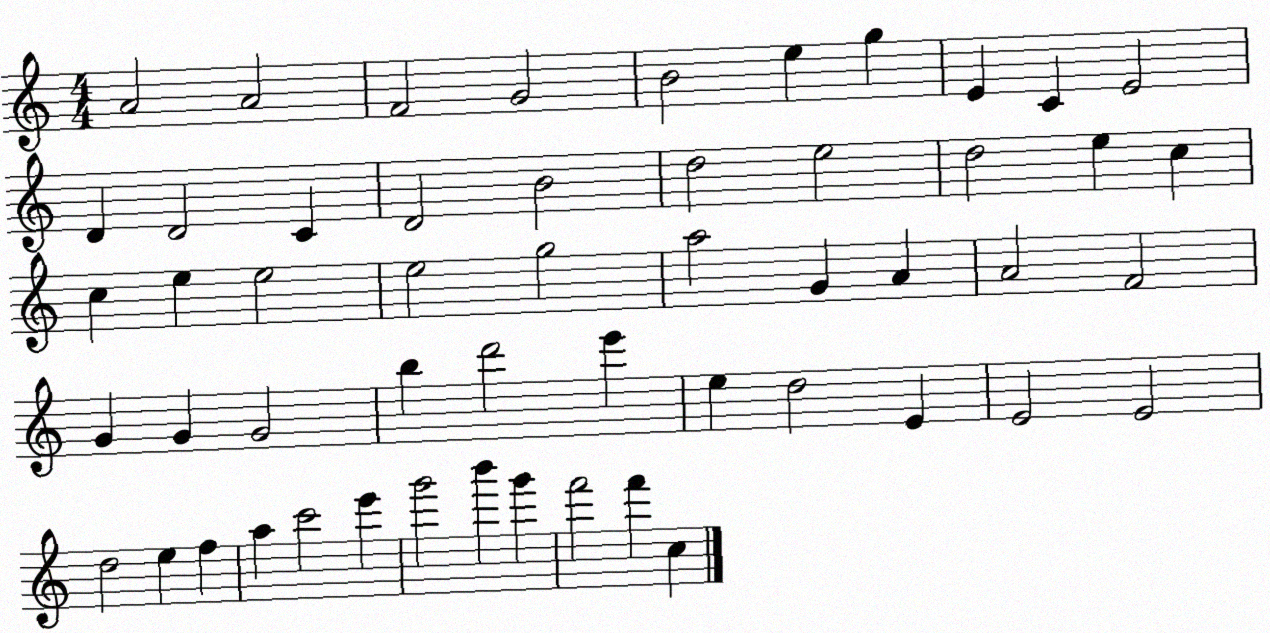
X:1
T:
M:4/4
L:1/8
K:C
A4 A4 | F4 G4 | B4 e2 g2 | E2 C2 E4 |
D2 D4 C2 | D4 B4 | d4 e4 | d4 e2 c2 |
c2 e2 e4 | e4 g4 | a4 G2 A2 | A4 F4 |
G2 G2 G4 | b2 d'4 e'2 | e2 d4 E2 | E4 E4 |
d4 e2 f2 | a2 c'4 e'2 | g'4 b'2 g'2 | f'4 f'2 c2 |]